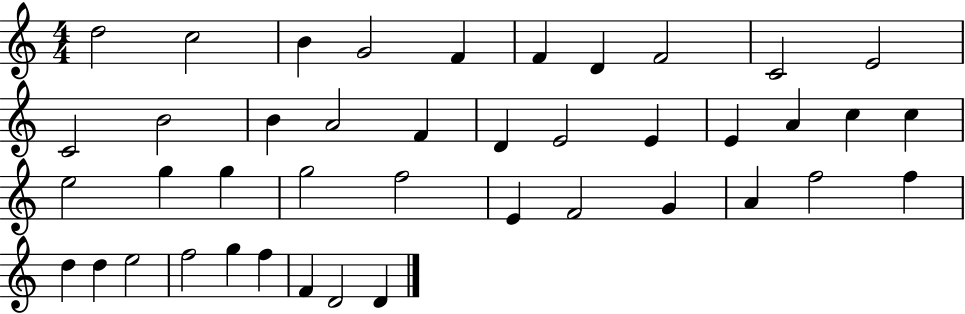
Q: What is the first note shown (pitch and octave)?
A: D5